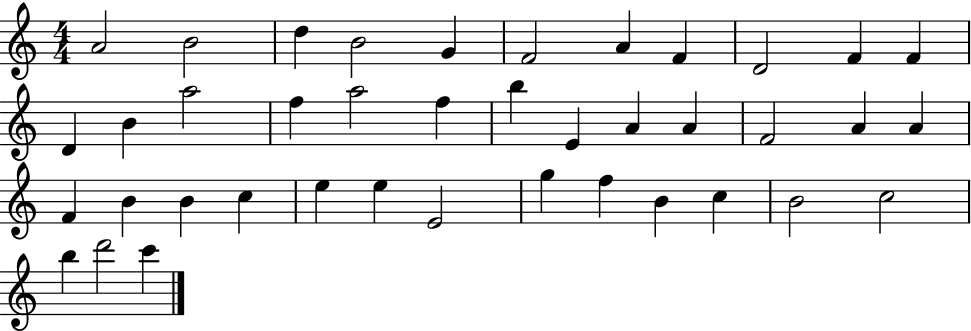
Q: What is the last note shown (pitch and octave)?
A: C6